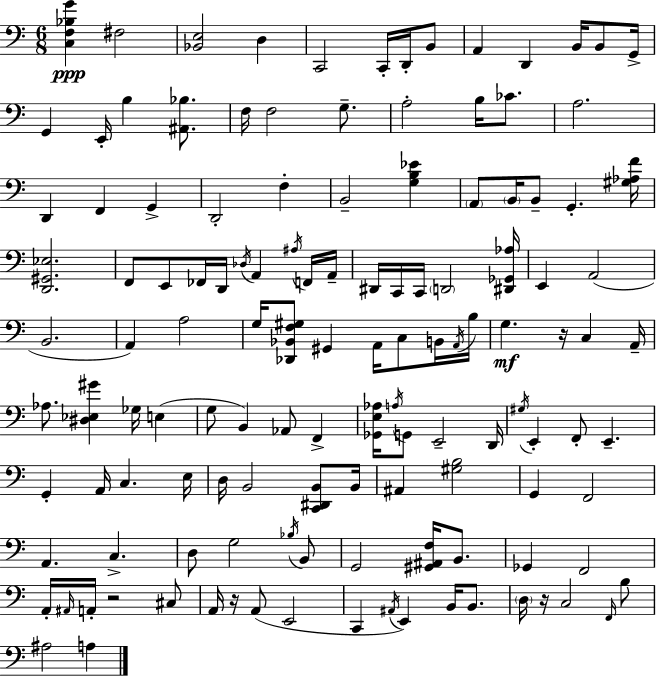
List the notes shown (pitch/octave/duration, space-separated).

[C3,F3,Bb3,G4]/q F#3/h [Bb2,E3]/h D3/q C2/h C2/s D2/s B2/e A2/q D2/q B2/s B2/e G2/s G2/q E2/s B3/q [A#2,Bb3]/e. F3/s F3/h G3/e. A3/h B3/s Cb4/e. A3/h. D2/q F2/q G2/q D2/h F3/q B2/h [G3,B3,Eb4]/q A2/e B2/s B2/e G2/q. [G#3,Ab3,F4]/s [D2,G#2,Eb3]/h. F2/e E2/e Fb2/s D2/s {Db3/s} A2/q {A#3/s} F2/s A2/s D#2/s C2/s C2/s D2/h [D#2,Gb2,Ab3]/s E2/q A2/h B2/h. A2/q A3/h G3/s [Db2,Bb2,F3,G#3]/e G#2/q A2/s C3/e B2/s {A2/s} B3/s G3/q. R/s C3/q A2/s Ab3/e. [D#3,Eb3,G#4]/q Gb3/s E3/q G3/e B2/q Ab2/e F2/q [Gb2,E3,Ab3]/s {A3/s} G2/e E2/h D2/s {G#3/s} E2/q F2/e E2/q. G2/q A2/s C3/q. E3/s D3/s B2/h [C2,D#2,B2]/e B2/s A#2/q [G#3,B3]/h G2/q F2/h A2/q. C3/q. D3/e G3/h {Bb3/s} B2/e G2/h [G#2,A#2,F3]/s B2/e. Gb2/q F2/h A2/s {A#2/s} A2/s R/h C#3/e A2/s R/s A2/e E2/h C2/q {A#2/s} E2/q B2/s B2/e. D3/s R/s C3/h {F2/s} B3/e A#3/h A3/q